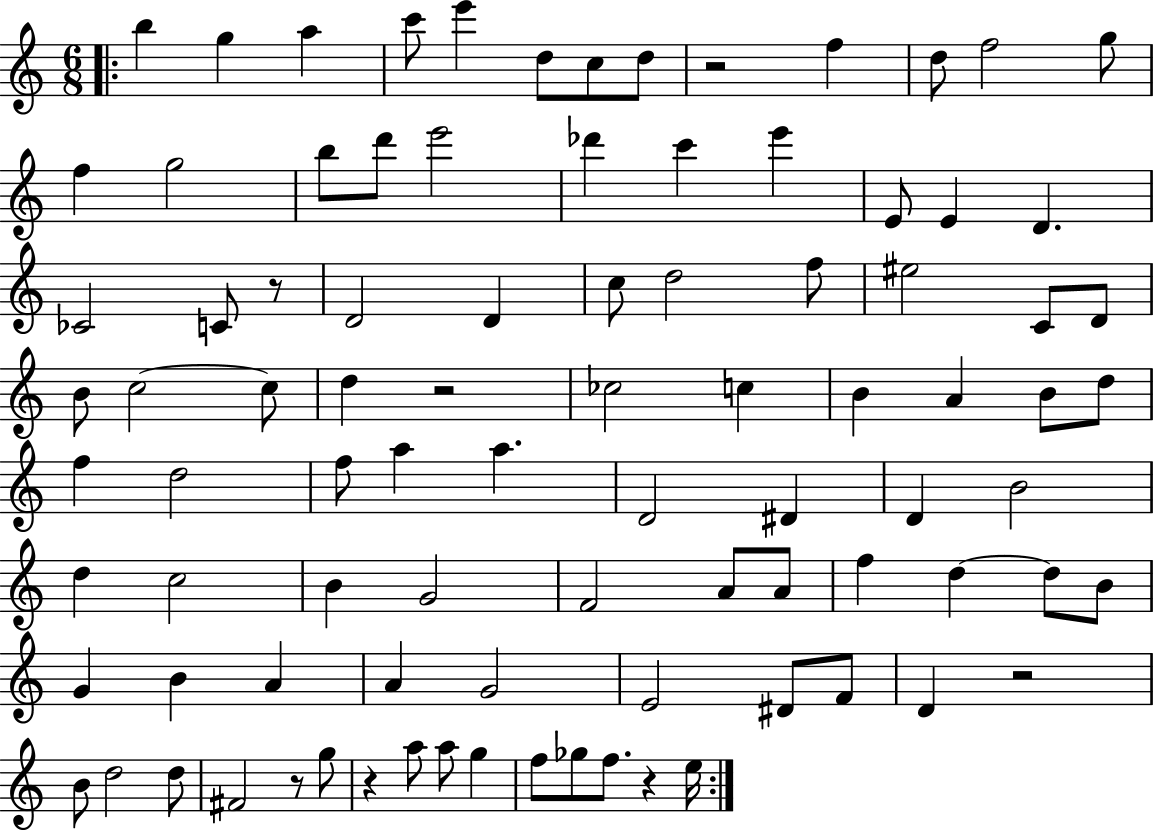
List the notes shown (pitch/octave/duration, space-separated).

B5/q G5/q A5/q C6/e E6/q D5/e C5/e D5/e R/h F5/q D5/e F5/h G5/e F5/q G5/h B5/e D6/e E6/h Db6/q C6/q E6/q E4/e E4/q D4/q. Cb4/h C4/e R/e D4/h D4/q C5/e D5/h F5/e E#5/h C4/e D4/e B4/e C5/h C5/e D5/q R/h Cb5/h C5/q B4/q A4/q B4/e D5/e F5/q D5/h F5/e A5/q A5/q. D4/h D#4/q D4/q B4/h D5/q C5/h B4/q G4/h F4/h A4/e A4/e F5/q D5/q D5/e B4/e G4/q B4/q A4/q A4/q G4/h E4/h D#4/e F4/e D4/q R/h B4/e D5/h D5/e F#4/h R/e G5/e R/q A5/e A5/e G5/q F5/e Gb5/e F5/e. R/q E5/s